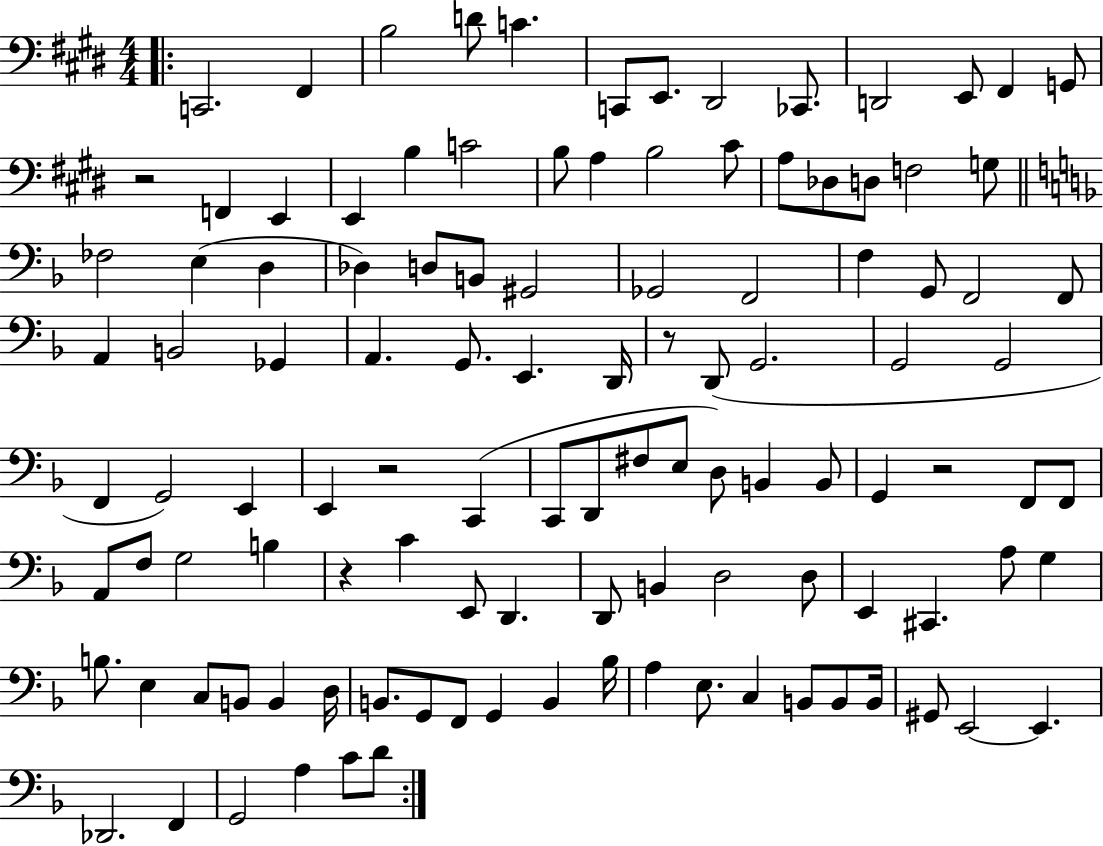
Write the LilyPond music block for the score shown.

{
  \clef bass
  \numericTimeSignature
  \time 4/4
  \key e \major
  \repeat volta 2 { \bar ".|:" c,2. fis,4 | b2 d'8 c'4. | c,8 e,8. dis,2 ces,8. | d,2 e,8 fis,4 g,8 | \break r2 f,4 e,4 | e,4 b4 c'2 | b8 a4 b2 cis'8 | a8 des8 d8 f2 g8 | \break \bar "||" \break \key f \major fes2 e4( d4 | des4) d8 b,8 gis,2 | ges,2 f,2 | f4 g,8 f,2 f,8 | \break a,4 b,2 ges,4 | a,4. g,8. e,4. d,16 | r8 d,8( g,2. | g,2 g,2 | \break f,4 g,2) e,4 | e,4 r2 c,4( | c,8 d,8 fis8 e8 d8) b,4 b,8 | g,4 r2 f,8 f,8 | \break a,8 f8 g2 b4 | r4 c'4 e,8 d,4. | d,8 b,4 d2 d8 | e,4 cis,4. a8 g4 | \break b8. e4 c8 b,8 b,4 d16 | b,8. g,8 f,8 g,4 b,4 bes16 | a4 e8. c4 b,8 b,8 b,16 | gis,8 e,2~ e,4. | \break des,2. f,4 | g,2 a4 c'8 d'8 | }
}